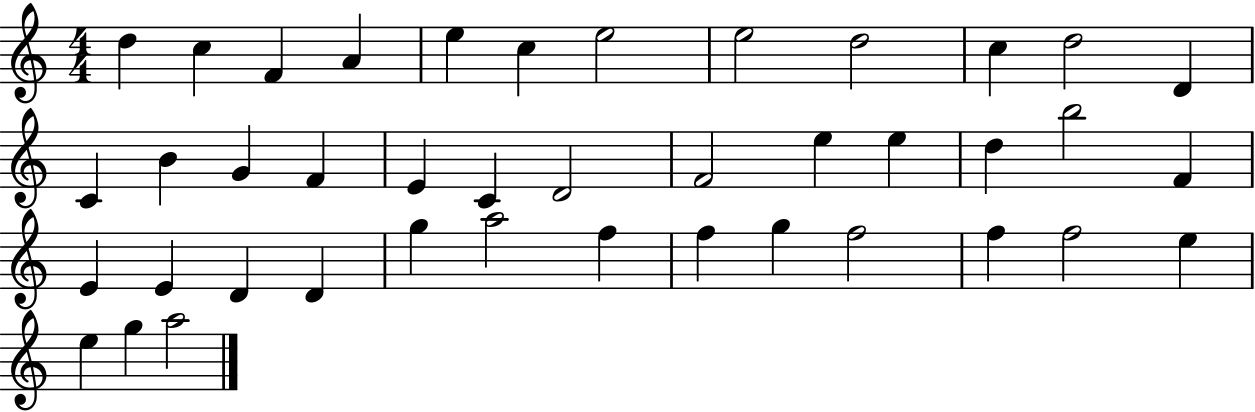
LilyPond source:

{
  \clef treble
  \numericTimeSignature
  \time 4/4
  \key c \major
  d''4 c''4 f'4 a'4 | e''4 c''4 e''2 | e''2 d''2 | c''4 d''2 d'4 | \break c'4 b'4 g'4 f'4 | e'4 c'4 d'2 | f'2 e''4 e''4 | d''4 b''2 f'4 | \break e'4 e'4 d'4 d'4 | g''4 a''2 f''4 | f''4 g''4 f''2 | f''4 f''2 e''4 | \break e''4 g''4 a''2 | \bar "|."
}